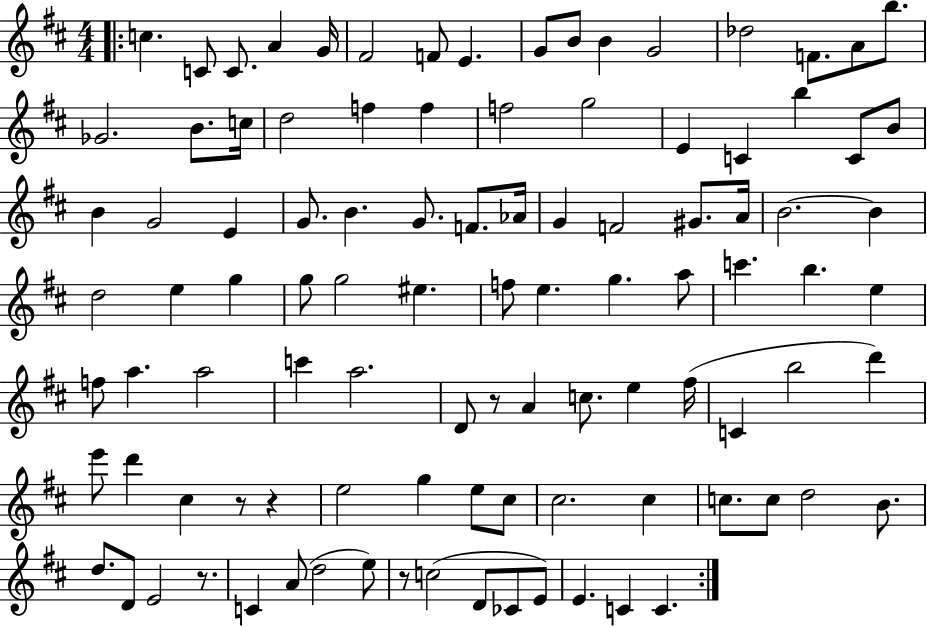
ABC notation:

X:1
T:
M:4/4
L:1/8
K:D
|: =c3 =C =C3/2 A2 G/2 | F4 =F E3 | G B B2 G4 | _d4 =F3/2 A b3/2 |
_G6 B3/2 =c/2 | d4 =f2 =f2 | =f4 g4 | E2 =C2 b2 =C B |
B2 G4 E2 | G3/2 B3 G3/2 =F3/2 _A/2 | G2 =F4 ^G3/2 A/2 | B6- B2 |
d4 e2 g2 | g g4 ^e3 | =f e3 g3 a | =c'3 b3 e2 |
=f a3 a4 | =c'2 a6 | D z A2 =c3/2 e2 (f/2 | =C2 b4 d'2) |
e' d'2 c2 z z2 | e4 g2 e c | c6 c2 | =c3/2 =c d4 B3/2 |
d3/2 D E4 z3/2 | =C2 (A d4 e) | z (=c4 D _C E) | E3 =C2 =C3 :|